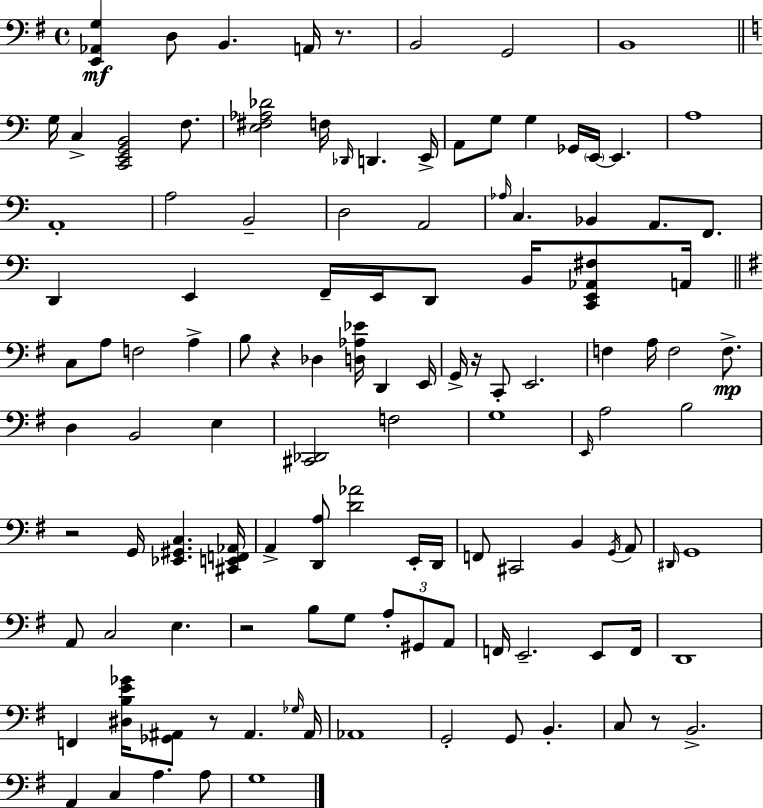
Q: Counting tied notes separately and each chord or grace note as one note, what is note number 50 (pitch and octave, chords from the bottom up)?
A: E2